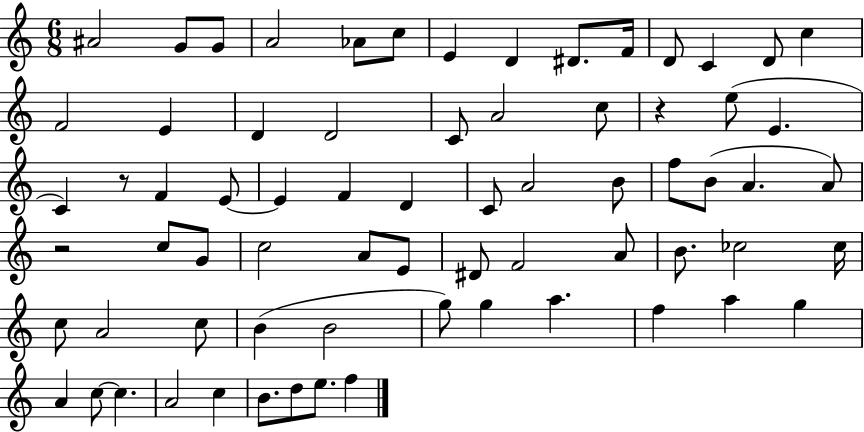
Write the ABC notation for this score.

X:1
T:
M:6/8
L:1/8
K:C
^A4 G G | A4 _A c | E2 D2 ^D3/2 F/2 | D C2 D c2 |
F4 E2 | D2 D4 | C A4 c | z2 (e E3 |
C2) z F2 E- | E2 F2 D2 | C A4 B | f (B A3 A) |
z4 c G | c4 A E | ^D F4 A | B3/2 _c4 _c/2 |
c A4 c | (B2 B4 | g) g2 a3 | f2 a2 g2 |
A2 c- c3 | A4 c2 | B3/2 d e3/2 f2 |]